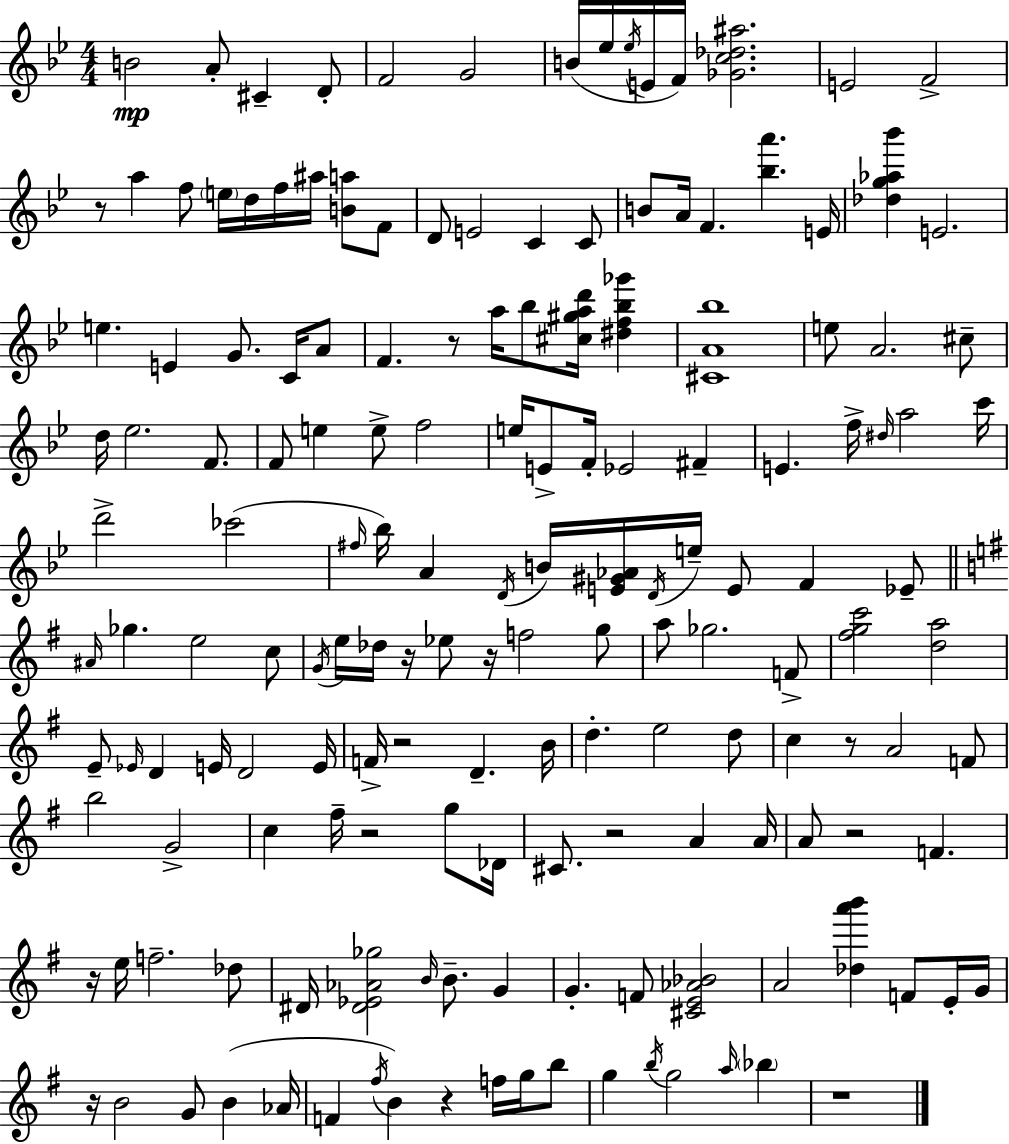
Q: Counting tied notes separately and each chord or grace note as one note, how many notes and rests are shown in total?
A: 162